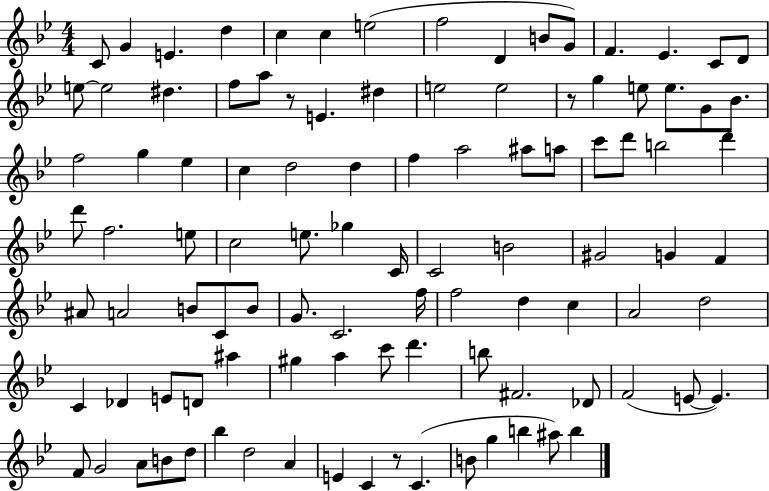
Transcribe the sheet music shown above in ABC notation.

X:1
T:
M:4/4
L:1/8
K:Bb
C G2 =E3 d2 | c2 c2 (=e4 | f4 D2 =B G) | F3 E3 C D |
=e- =e4 ^d3 | f a z =E3 ^d2 | =e4 =e4 | z g2 =e =e3/2 G B3/2 |
f4 g2 e2 | c2 d4 d2 | f2 a4 ^a =a | c' d' =b4 d'2 |
d' f6 =e | c4 =e3/2 _g2 C/2 | C4 =B4 | ^G4 =G2 F2 |
^A =A4 =B C =B | G3/2 C6 f/2 | f4 d2 c2 | A4 d4 |
C2 _D2 =E =D ^a2 | ^g2 a2 c' d'3 | =b ^F6 _D | (F4 =E- =E3) |
F G4 A =B d | b2 d4 A2 | =E2 C2 z (C3 | =B g2 =b2 ^a) =b2 |]